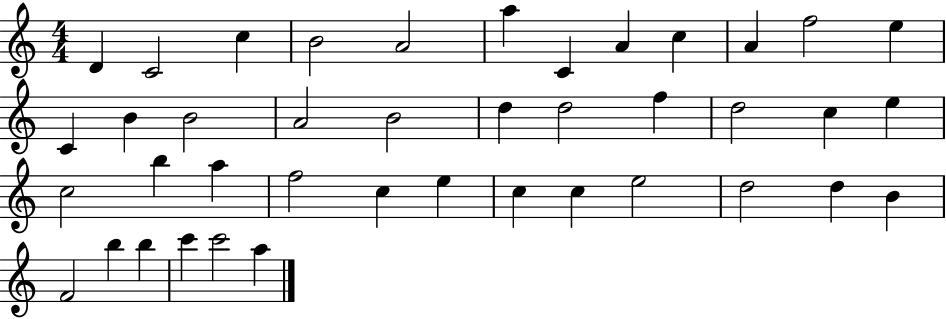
X:1
T:
M:4/4
L:1/8
K:C
D2 C4 c2 | B4 A4 | a2 C2 A2 c2 | A2 f4 e2 |
C2 B2 B4 | A4 B4 | d2 d4 f2 | d4 c2 e2 |
c4 b2 a2 | f4 c2 e2 | c2 c2 e4 | d4 d2 B2 |
F4 b2 b2 | c'2 c'4 a2 |]